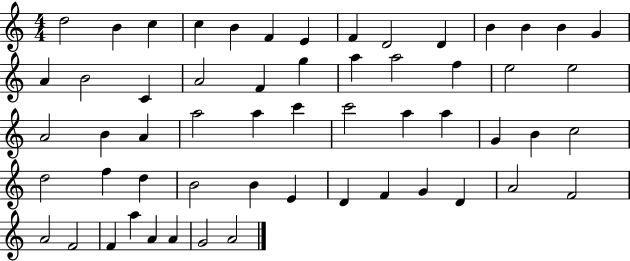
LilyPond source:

{
  \clef treble
  \numericTimeSignature
  \time 4/4
  \key c \major
  d''2 b'4 c''4 | c''4 b'4 f'4 e'4 | f'4 d'2 d'4 | b'4 b'4 b'4 g'4 | \break a'4 b'2 c'4 | a'2 f'4 g''4 | a''4 a''2 f''4 | e''2 e''2 | \break a'2 b'4 a'4 | a''2 a''4 c'''4 | c'''2 a''4 a''4 | g'4 b'4 c''2 | \break d''2 f''4 d''4 | b'2 b'4 e'4 | d'4 f'4 g'4 d'4 | a'2 f'2 | \break a'2 f'2 | f'4 a''4 a'4 a'4 | g'2 a'2 | \bar "|."
}